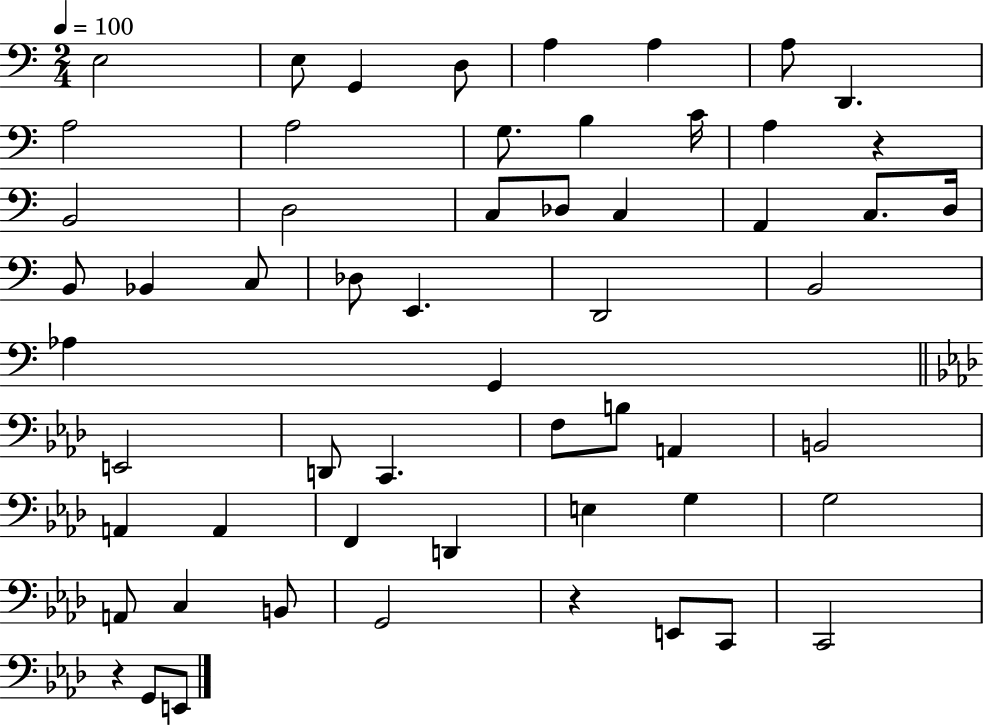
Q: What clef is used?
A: bass